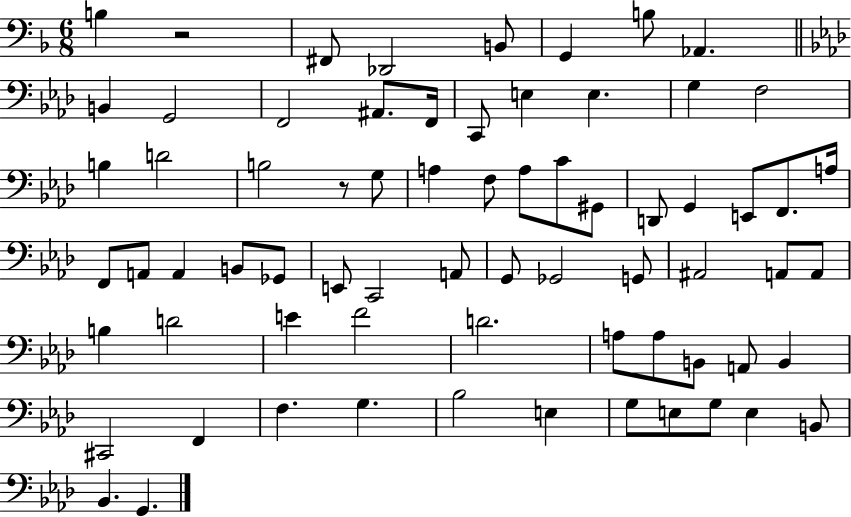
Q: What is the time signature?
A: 6/8